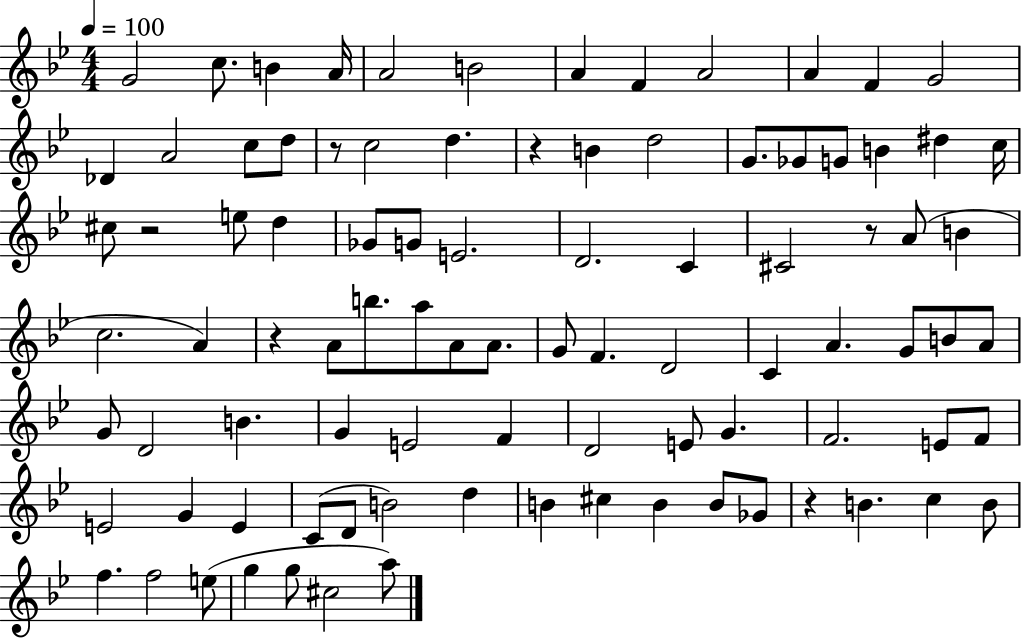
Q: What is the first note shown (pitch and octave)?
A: G4